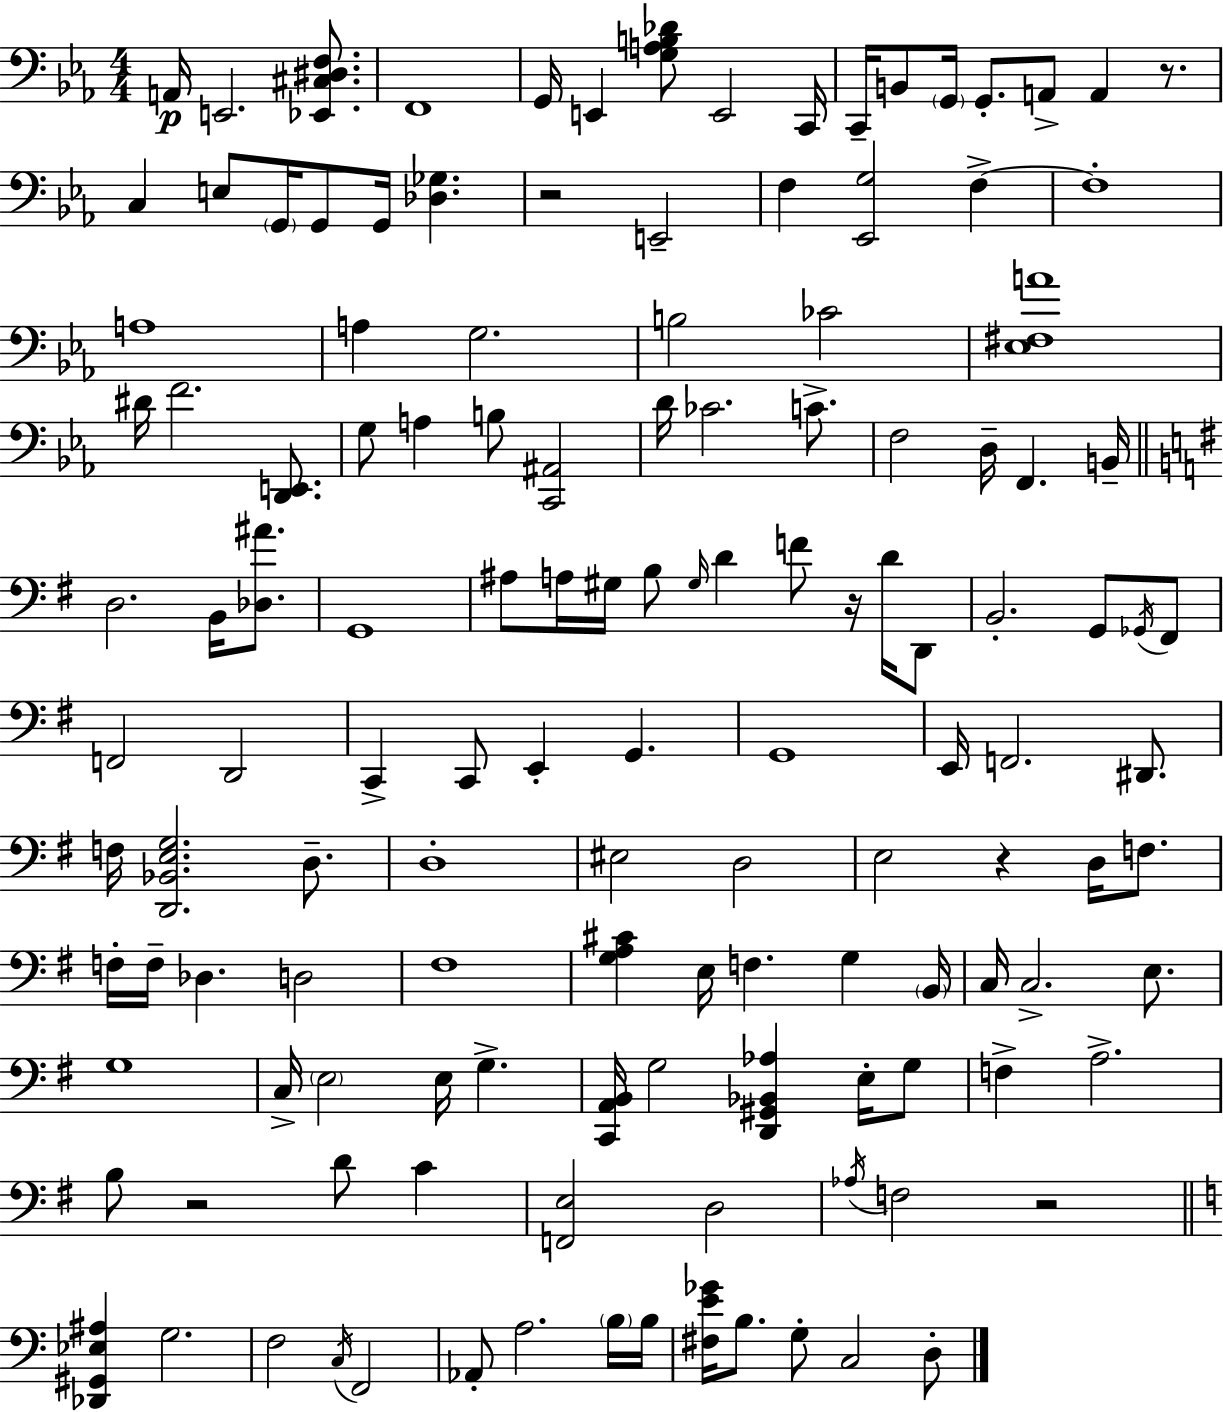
A2/s E2/h. [Eb2,C#3,D#3,F3]/e. F2/w G2/s E2/q [G3,A3,B3,Db4]/e E2/h C2/s C2/s B2/e G2/s G2/e. A2/e A2/q R/e. C3/q E3/e G2/s G2/e G2/s [Db3,Gb3]/q. R/h E2/h F3/q [Eb2,G3]/h F3/q F3/w A3/w A3/q G3/h. B3/h Cb4/h [Eb3,F#3,A4]/w D#4/s F4/h. [D2,E2]/e. G3/e A3/q B3/e [C2,A#2]/h D4/s Cb4/h. C4/e. F3/h D3/s F2/q. B2/s D3/h. B2/s [Db3,A#4]/e. G2/w A#3/e A3/s G#3/s B3/e {G#3/s} D4/q F4/e R/s D4/s D2/e B2/h. G2/e {Gb2/s} F#2/e F2/h D2/h C2/q C2/e E2/q G2/q. G2/w E2/s F2/h. D#2/e. F3/s [D2,Bb2,E3,G3]/h. D3/e. D3/w E#3/h D3/h E3/h R/q D3/s F3/e. F3/s F3/s Db3/q. D3/h F#3/w [G3,A3,C#4]/q E3/s F3/q. G3/q B2/s C3/s C3/h. E3/e. G3/w C3/s E3/h E3/s G3/q. [C2,A2,B2]/s G3/h [D2,G#2,Bb2,Ab3]/q E3/s G3/e F3/q A3/h. B3/e R/h D4/e C4/q [F2,E3]/h D3/h {Ab3/s} F3/h R/h [Db2,G#2,Eb3,A#3]/q G3/h. F3/h {C3/s} F2/h Ab2/e A3/h. B3/s B3/s [F#3,E4,Gb4]/s B3/e. G3/e C3/h D3/e